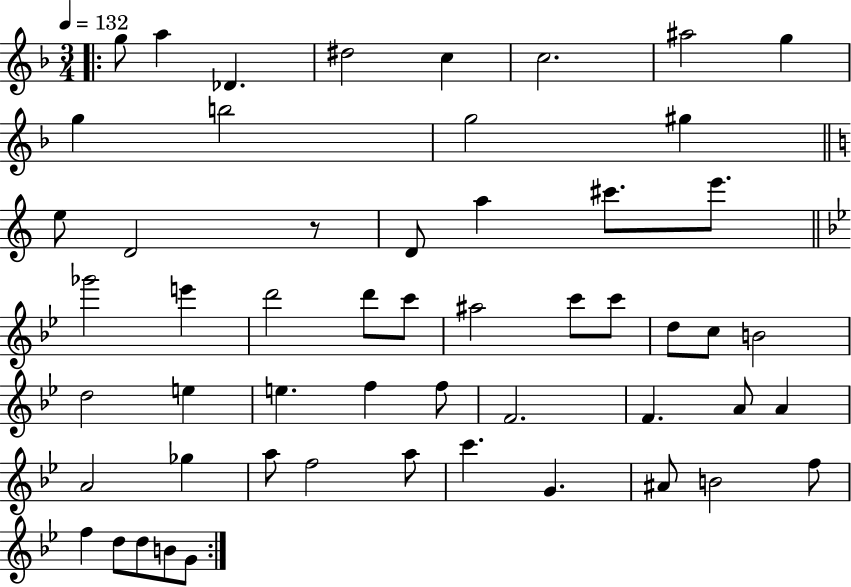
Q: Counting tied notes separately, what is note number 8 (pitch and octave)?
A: G5